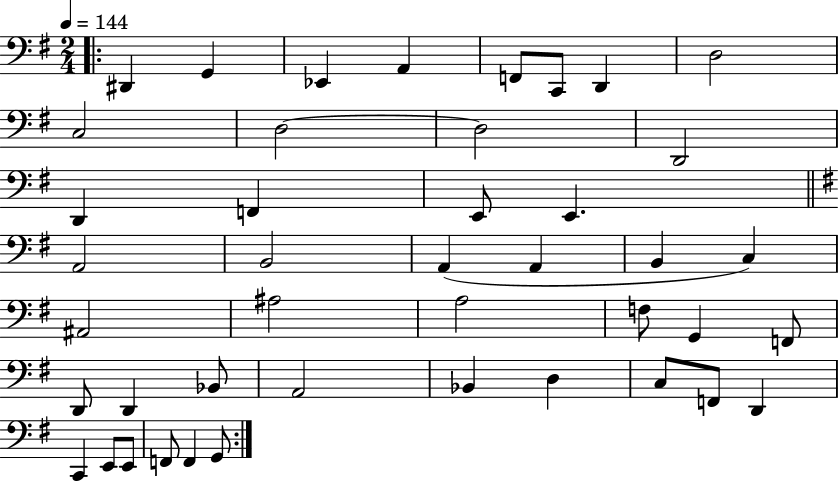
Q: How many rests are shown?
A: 0